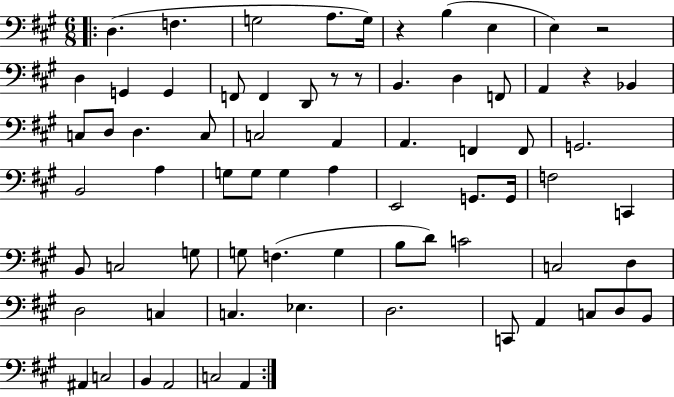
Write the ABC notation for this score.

X:1
T:
M:6/8
L:1/8
K:A clef=bass
|: (D,3 =F,3 | =G,4 A,3/2 =G,/2) | z2 (B,2 E,2 | E,2) z4 |
D,2 =G,,2 =G,,2 | =F,, =F,,2 D,, z z | B,,3 D,2 =F,, | A,,2 z2 _B,,2 |
=C, D, D,3 =C, | =C,4 A,,2 | A,,3 =F,,2 =F,, | =G,,6 |
B,,4 A,2 | =G, =G, =G,2 A,2 | E,,4 =G,,3/2 =G,,/2 | =F,4 =C,,2 |
B,, =C,4 =G, | =G, (=F,3 =G,2 | B, D) =C4 | =C,4 D,2 |
D,4 =C,2 | =C,3 _E,3 | D,6 | =C,, A,,2 =C, D, B,, |
^A,,2 =C,4 | B,,2 A,,4 | =C,4 A,,2 :|